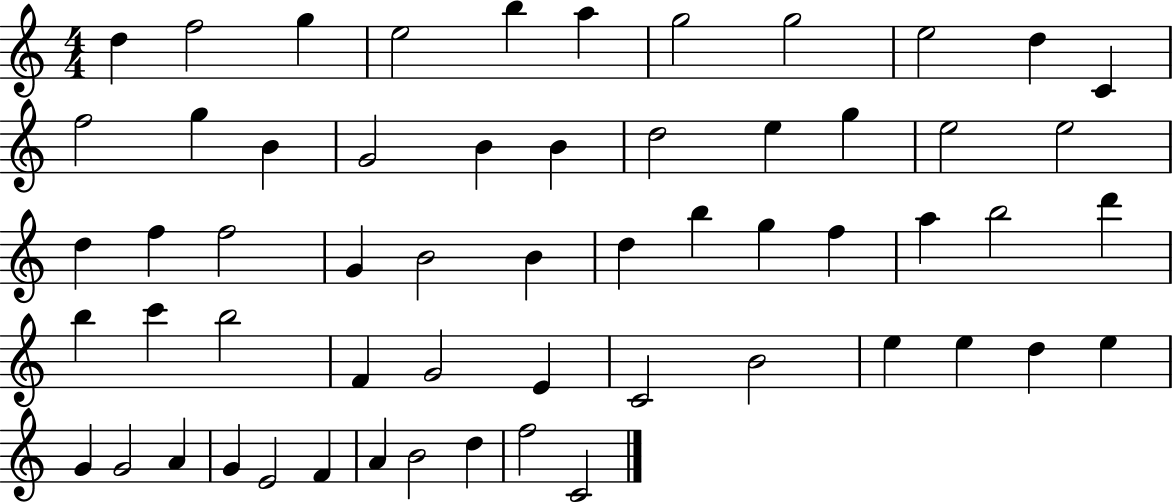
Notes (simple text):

D5/q F5/h G5/q E5/h B5/q A5/q G5/h G5/h E5/h D5/q C4/q F5/h G5/q B4/q G4/h B4/q B4/q D5/h E5/q G5/q E5/h E5/h D5/q F5/q F5/h G4/q B4/h B4/q D5/q B5/q G5/q F5/q A5/q B5/h D6/q B5/q C6/q B5/h F4/q G4/h E4/q C4/h B4/h E5/q E5/q D5/q E5/q G4/q G4/h A4/q G4/q E4/h F4/q A4/q B4/h D5/q F5/h C4/h